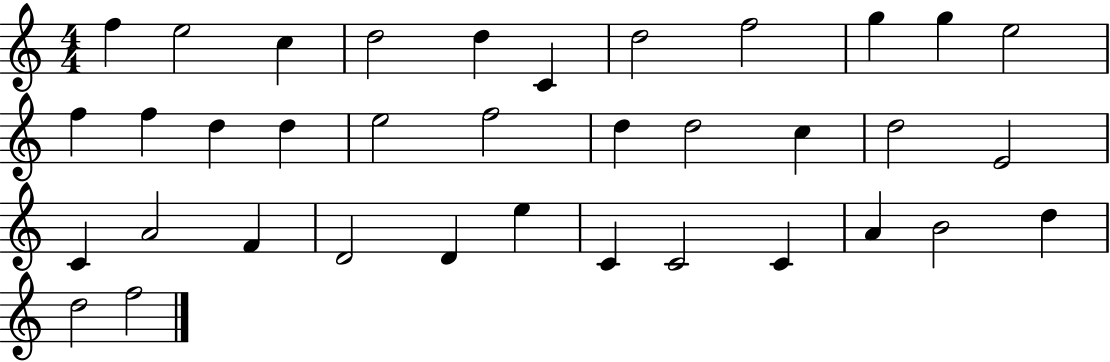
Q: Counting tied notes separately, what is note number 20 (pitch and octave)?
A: C5